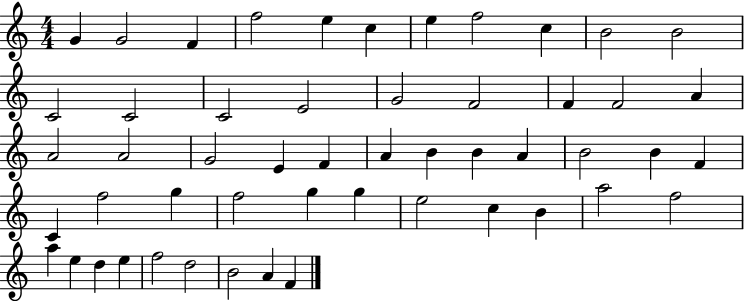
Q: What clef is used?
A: treble